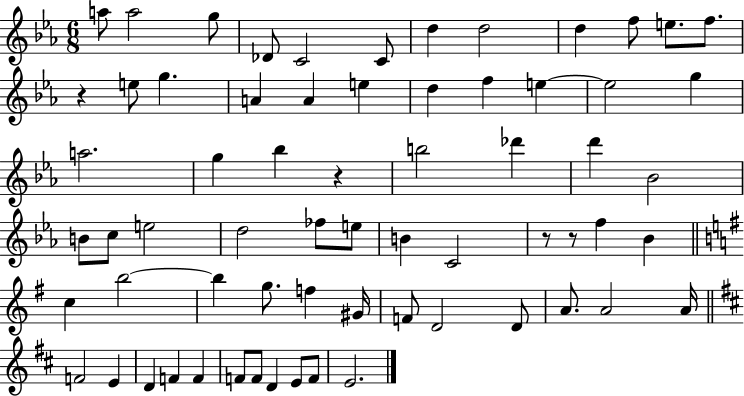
A5/e A5/h G5/e Db4/e C4/h C4/e D5/q D5/h D5/q F5/e E5/e. F5/e. R/q E5/e G5/q. A4/q A4/q E5/q D5/q F5/q E5/q E5/h G5/q A5/h. G5/q Bb5/q R/q B5/h Db6/q D6/q Bb4/h B4/e C5/e E5/h D5/h Fb5/e E5/e B4/q C4/h R/e R/e F5/q Bb4/q C5/q B5/h B5/q G5/e. F5/q G#4/s F4/e D4/h D4/e A4/e. A4/h A4/s F4/h E4/q D4/q F4/q F4/q F4/e F4/e D4/q E4/e F4/e E4/h.